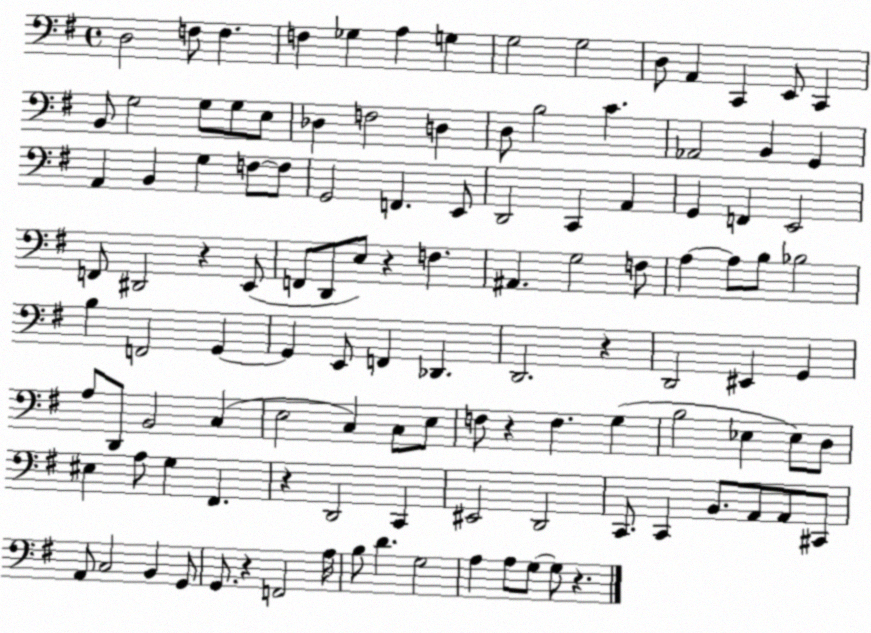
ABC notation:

X:1
T:
M:C
L:1/8
K:G clef=bass
D,4 =F, =F,3 | =F,2 _G,2 A,2 =G,2 | G,4 G,4 | D, A,,2 C,,2 E,, C,,2 |
B,, G,4 G, G, E, | _D,2 =F,4 =D,2 | D, B,4 C3 | _A,,4 B,,2 G,,2 |
A,,2 B,,2 G,2 =F,- =F, | G,,4 =F,,3 E,, | D,,4 C,,2 A,,2 | G,,2 =F,,2 E,,4 |
=F,, ^D,,4 z2 (E,, | =F,, D,, E,) z2 =F,3 | ^A,,3 G,4 =F, | A,2- A, B, _B,4 |
B,2 =F,,4 G,,2- | G,,2 E,, =F,,2 _D,,3 | D,,6 z2 | D,,4 ^E,,2 G,,2 |
A, D,, B,,4 (C,2 | E,4 C,2) C, E, | =F, z2 =F,3 (G,2 | B,4 _E,2 _E,) D, |
^E,2 A, G,2 F,,3 | z2 D,,4 C,,2 | ^E,,4 D,,4 | C,,3/2 C,,2 B,,3/2 A,, A,, ^C,, |
A,, C,4 B,,2 G,, | G,,3/2 z2 =F,,4 A,/2 | B, D3 G,4 | A,2 A, G,- G, z3 |]